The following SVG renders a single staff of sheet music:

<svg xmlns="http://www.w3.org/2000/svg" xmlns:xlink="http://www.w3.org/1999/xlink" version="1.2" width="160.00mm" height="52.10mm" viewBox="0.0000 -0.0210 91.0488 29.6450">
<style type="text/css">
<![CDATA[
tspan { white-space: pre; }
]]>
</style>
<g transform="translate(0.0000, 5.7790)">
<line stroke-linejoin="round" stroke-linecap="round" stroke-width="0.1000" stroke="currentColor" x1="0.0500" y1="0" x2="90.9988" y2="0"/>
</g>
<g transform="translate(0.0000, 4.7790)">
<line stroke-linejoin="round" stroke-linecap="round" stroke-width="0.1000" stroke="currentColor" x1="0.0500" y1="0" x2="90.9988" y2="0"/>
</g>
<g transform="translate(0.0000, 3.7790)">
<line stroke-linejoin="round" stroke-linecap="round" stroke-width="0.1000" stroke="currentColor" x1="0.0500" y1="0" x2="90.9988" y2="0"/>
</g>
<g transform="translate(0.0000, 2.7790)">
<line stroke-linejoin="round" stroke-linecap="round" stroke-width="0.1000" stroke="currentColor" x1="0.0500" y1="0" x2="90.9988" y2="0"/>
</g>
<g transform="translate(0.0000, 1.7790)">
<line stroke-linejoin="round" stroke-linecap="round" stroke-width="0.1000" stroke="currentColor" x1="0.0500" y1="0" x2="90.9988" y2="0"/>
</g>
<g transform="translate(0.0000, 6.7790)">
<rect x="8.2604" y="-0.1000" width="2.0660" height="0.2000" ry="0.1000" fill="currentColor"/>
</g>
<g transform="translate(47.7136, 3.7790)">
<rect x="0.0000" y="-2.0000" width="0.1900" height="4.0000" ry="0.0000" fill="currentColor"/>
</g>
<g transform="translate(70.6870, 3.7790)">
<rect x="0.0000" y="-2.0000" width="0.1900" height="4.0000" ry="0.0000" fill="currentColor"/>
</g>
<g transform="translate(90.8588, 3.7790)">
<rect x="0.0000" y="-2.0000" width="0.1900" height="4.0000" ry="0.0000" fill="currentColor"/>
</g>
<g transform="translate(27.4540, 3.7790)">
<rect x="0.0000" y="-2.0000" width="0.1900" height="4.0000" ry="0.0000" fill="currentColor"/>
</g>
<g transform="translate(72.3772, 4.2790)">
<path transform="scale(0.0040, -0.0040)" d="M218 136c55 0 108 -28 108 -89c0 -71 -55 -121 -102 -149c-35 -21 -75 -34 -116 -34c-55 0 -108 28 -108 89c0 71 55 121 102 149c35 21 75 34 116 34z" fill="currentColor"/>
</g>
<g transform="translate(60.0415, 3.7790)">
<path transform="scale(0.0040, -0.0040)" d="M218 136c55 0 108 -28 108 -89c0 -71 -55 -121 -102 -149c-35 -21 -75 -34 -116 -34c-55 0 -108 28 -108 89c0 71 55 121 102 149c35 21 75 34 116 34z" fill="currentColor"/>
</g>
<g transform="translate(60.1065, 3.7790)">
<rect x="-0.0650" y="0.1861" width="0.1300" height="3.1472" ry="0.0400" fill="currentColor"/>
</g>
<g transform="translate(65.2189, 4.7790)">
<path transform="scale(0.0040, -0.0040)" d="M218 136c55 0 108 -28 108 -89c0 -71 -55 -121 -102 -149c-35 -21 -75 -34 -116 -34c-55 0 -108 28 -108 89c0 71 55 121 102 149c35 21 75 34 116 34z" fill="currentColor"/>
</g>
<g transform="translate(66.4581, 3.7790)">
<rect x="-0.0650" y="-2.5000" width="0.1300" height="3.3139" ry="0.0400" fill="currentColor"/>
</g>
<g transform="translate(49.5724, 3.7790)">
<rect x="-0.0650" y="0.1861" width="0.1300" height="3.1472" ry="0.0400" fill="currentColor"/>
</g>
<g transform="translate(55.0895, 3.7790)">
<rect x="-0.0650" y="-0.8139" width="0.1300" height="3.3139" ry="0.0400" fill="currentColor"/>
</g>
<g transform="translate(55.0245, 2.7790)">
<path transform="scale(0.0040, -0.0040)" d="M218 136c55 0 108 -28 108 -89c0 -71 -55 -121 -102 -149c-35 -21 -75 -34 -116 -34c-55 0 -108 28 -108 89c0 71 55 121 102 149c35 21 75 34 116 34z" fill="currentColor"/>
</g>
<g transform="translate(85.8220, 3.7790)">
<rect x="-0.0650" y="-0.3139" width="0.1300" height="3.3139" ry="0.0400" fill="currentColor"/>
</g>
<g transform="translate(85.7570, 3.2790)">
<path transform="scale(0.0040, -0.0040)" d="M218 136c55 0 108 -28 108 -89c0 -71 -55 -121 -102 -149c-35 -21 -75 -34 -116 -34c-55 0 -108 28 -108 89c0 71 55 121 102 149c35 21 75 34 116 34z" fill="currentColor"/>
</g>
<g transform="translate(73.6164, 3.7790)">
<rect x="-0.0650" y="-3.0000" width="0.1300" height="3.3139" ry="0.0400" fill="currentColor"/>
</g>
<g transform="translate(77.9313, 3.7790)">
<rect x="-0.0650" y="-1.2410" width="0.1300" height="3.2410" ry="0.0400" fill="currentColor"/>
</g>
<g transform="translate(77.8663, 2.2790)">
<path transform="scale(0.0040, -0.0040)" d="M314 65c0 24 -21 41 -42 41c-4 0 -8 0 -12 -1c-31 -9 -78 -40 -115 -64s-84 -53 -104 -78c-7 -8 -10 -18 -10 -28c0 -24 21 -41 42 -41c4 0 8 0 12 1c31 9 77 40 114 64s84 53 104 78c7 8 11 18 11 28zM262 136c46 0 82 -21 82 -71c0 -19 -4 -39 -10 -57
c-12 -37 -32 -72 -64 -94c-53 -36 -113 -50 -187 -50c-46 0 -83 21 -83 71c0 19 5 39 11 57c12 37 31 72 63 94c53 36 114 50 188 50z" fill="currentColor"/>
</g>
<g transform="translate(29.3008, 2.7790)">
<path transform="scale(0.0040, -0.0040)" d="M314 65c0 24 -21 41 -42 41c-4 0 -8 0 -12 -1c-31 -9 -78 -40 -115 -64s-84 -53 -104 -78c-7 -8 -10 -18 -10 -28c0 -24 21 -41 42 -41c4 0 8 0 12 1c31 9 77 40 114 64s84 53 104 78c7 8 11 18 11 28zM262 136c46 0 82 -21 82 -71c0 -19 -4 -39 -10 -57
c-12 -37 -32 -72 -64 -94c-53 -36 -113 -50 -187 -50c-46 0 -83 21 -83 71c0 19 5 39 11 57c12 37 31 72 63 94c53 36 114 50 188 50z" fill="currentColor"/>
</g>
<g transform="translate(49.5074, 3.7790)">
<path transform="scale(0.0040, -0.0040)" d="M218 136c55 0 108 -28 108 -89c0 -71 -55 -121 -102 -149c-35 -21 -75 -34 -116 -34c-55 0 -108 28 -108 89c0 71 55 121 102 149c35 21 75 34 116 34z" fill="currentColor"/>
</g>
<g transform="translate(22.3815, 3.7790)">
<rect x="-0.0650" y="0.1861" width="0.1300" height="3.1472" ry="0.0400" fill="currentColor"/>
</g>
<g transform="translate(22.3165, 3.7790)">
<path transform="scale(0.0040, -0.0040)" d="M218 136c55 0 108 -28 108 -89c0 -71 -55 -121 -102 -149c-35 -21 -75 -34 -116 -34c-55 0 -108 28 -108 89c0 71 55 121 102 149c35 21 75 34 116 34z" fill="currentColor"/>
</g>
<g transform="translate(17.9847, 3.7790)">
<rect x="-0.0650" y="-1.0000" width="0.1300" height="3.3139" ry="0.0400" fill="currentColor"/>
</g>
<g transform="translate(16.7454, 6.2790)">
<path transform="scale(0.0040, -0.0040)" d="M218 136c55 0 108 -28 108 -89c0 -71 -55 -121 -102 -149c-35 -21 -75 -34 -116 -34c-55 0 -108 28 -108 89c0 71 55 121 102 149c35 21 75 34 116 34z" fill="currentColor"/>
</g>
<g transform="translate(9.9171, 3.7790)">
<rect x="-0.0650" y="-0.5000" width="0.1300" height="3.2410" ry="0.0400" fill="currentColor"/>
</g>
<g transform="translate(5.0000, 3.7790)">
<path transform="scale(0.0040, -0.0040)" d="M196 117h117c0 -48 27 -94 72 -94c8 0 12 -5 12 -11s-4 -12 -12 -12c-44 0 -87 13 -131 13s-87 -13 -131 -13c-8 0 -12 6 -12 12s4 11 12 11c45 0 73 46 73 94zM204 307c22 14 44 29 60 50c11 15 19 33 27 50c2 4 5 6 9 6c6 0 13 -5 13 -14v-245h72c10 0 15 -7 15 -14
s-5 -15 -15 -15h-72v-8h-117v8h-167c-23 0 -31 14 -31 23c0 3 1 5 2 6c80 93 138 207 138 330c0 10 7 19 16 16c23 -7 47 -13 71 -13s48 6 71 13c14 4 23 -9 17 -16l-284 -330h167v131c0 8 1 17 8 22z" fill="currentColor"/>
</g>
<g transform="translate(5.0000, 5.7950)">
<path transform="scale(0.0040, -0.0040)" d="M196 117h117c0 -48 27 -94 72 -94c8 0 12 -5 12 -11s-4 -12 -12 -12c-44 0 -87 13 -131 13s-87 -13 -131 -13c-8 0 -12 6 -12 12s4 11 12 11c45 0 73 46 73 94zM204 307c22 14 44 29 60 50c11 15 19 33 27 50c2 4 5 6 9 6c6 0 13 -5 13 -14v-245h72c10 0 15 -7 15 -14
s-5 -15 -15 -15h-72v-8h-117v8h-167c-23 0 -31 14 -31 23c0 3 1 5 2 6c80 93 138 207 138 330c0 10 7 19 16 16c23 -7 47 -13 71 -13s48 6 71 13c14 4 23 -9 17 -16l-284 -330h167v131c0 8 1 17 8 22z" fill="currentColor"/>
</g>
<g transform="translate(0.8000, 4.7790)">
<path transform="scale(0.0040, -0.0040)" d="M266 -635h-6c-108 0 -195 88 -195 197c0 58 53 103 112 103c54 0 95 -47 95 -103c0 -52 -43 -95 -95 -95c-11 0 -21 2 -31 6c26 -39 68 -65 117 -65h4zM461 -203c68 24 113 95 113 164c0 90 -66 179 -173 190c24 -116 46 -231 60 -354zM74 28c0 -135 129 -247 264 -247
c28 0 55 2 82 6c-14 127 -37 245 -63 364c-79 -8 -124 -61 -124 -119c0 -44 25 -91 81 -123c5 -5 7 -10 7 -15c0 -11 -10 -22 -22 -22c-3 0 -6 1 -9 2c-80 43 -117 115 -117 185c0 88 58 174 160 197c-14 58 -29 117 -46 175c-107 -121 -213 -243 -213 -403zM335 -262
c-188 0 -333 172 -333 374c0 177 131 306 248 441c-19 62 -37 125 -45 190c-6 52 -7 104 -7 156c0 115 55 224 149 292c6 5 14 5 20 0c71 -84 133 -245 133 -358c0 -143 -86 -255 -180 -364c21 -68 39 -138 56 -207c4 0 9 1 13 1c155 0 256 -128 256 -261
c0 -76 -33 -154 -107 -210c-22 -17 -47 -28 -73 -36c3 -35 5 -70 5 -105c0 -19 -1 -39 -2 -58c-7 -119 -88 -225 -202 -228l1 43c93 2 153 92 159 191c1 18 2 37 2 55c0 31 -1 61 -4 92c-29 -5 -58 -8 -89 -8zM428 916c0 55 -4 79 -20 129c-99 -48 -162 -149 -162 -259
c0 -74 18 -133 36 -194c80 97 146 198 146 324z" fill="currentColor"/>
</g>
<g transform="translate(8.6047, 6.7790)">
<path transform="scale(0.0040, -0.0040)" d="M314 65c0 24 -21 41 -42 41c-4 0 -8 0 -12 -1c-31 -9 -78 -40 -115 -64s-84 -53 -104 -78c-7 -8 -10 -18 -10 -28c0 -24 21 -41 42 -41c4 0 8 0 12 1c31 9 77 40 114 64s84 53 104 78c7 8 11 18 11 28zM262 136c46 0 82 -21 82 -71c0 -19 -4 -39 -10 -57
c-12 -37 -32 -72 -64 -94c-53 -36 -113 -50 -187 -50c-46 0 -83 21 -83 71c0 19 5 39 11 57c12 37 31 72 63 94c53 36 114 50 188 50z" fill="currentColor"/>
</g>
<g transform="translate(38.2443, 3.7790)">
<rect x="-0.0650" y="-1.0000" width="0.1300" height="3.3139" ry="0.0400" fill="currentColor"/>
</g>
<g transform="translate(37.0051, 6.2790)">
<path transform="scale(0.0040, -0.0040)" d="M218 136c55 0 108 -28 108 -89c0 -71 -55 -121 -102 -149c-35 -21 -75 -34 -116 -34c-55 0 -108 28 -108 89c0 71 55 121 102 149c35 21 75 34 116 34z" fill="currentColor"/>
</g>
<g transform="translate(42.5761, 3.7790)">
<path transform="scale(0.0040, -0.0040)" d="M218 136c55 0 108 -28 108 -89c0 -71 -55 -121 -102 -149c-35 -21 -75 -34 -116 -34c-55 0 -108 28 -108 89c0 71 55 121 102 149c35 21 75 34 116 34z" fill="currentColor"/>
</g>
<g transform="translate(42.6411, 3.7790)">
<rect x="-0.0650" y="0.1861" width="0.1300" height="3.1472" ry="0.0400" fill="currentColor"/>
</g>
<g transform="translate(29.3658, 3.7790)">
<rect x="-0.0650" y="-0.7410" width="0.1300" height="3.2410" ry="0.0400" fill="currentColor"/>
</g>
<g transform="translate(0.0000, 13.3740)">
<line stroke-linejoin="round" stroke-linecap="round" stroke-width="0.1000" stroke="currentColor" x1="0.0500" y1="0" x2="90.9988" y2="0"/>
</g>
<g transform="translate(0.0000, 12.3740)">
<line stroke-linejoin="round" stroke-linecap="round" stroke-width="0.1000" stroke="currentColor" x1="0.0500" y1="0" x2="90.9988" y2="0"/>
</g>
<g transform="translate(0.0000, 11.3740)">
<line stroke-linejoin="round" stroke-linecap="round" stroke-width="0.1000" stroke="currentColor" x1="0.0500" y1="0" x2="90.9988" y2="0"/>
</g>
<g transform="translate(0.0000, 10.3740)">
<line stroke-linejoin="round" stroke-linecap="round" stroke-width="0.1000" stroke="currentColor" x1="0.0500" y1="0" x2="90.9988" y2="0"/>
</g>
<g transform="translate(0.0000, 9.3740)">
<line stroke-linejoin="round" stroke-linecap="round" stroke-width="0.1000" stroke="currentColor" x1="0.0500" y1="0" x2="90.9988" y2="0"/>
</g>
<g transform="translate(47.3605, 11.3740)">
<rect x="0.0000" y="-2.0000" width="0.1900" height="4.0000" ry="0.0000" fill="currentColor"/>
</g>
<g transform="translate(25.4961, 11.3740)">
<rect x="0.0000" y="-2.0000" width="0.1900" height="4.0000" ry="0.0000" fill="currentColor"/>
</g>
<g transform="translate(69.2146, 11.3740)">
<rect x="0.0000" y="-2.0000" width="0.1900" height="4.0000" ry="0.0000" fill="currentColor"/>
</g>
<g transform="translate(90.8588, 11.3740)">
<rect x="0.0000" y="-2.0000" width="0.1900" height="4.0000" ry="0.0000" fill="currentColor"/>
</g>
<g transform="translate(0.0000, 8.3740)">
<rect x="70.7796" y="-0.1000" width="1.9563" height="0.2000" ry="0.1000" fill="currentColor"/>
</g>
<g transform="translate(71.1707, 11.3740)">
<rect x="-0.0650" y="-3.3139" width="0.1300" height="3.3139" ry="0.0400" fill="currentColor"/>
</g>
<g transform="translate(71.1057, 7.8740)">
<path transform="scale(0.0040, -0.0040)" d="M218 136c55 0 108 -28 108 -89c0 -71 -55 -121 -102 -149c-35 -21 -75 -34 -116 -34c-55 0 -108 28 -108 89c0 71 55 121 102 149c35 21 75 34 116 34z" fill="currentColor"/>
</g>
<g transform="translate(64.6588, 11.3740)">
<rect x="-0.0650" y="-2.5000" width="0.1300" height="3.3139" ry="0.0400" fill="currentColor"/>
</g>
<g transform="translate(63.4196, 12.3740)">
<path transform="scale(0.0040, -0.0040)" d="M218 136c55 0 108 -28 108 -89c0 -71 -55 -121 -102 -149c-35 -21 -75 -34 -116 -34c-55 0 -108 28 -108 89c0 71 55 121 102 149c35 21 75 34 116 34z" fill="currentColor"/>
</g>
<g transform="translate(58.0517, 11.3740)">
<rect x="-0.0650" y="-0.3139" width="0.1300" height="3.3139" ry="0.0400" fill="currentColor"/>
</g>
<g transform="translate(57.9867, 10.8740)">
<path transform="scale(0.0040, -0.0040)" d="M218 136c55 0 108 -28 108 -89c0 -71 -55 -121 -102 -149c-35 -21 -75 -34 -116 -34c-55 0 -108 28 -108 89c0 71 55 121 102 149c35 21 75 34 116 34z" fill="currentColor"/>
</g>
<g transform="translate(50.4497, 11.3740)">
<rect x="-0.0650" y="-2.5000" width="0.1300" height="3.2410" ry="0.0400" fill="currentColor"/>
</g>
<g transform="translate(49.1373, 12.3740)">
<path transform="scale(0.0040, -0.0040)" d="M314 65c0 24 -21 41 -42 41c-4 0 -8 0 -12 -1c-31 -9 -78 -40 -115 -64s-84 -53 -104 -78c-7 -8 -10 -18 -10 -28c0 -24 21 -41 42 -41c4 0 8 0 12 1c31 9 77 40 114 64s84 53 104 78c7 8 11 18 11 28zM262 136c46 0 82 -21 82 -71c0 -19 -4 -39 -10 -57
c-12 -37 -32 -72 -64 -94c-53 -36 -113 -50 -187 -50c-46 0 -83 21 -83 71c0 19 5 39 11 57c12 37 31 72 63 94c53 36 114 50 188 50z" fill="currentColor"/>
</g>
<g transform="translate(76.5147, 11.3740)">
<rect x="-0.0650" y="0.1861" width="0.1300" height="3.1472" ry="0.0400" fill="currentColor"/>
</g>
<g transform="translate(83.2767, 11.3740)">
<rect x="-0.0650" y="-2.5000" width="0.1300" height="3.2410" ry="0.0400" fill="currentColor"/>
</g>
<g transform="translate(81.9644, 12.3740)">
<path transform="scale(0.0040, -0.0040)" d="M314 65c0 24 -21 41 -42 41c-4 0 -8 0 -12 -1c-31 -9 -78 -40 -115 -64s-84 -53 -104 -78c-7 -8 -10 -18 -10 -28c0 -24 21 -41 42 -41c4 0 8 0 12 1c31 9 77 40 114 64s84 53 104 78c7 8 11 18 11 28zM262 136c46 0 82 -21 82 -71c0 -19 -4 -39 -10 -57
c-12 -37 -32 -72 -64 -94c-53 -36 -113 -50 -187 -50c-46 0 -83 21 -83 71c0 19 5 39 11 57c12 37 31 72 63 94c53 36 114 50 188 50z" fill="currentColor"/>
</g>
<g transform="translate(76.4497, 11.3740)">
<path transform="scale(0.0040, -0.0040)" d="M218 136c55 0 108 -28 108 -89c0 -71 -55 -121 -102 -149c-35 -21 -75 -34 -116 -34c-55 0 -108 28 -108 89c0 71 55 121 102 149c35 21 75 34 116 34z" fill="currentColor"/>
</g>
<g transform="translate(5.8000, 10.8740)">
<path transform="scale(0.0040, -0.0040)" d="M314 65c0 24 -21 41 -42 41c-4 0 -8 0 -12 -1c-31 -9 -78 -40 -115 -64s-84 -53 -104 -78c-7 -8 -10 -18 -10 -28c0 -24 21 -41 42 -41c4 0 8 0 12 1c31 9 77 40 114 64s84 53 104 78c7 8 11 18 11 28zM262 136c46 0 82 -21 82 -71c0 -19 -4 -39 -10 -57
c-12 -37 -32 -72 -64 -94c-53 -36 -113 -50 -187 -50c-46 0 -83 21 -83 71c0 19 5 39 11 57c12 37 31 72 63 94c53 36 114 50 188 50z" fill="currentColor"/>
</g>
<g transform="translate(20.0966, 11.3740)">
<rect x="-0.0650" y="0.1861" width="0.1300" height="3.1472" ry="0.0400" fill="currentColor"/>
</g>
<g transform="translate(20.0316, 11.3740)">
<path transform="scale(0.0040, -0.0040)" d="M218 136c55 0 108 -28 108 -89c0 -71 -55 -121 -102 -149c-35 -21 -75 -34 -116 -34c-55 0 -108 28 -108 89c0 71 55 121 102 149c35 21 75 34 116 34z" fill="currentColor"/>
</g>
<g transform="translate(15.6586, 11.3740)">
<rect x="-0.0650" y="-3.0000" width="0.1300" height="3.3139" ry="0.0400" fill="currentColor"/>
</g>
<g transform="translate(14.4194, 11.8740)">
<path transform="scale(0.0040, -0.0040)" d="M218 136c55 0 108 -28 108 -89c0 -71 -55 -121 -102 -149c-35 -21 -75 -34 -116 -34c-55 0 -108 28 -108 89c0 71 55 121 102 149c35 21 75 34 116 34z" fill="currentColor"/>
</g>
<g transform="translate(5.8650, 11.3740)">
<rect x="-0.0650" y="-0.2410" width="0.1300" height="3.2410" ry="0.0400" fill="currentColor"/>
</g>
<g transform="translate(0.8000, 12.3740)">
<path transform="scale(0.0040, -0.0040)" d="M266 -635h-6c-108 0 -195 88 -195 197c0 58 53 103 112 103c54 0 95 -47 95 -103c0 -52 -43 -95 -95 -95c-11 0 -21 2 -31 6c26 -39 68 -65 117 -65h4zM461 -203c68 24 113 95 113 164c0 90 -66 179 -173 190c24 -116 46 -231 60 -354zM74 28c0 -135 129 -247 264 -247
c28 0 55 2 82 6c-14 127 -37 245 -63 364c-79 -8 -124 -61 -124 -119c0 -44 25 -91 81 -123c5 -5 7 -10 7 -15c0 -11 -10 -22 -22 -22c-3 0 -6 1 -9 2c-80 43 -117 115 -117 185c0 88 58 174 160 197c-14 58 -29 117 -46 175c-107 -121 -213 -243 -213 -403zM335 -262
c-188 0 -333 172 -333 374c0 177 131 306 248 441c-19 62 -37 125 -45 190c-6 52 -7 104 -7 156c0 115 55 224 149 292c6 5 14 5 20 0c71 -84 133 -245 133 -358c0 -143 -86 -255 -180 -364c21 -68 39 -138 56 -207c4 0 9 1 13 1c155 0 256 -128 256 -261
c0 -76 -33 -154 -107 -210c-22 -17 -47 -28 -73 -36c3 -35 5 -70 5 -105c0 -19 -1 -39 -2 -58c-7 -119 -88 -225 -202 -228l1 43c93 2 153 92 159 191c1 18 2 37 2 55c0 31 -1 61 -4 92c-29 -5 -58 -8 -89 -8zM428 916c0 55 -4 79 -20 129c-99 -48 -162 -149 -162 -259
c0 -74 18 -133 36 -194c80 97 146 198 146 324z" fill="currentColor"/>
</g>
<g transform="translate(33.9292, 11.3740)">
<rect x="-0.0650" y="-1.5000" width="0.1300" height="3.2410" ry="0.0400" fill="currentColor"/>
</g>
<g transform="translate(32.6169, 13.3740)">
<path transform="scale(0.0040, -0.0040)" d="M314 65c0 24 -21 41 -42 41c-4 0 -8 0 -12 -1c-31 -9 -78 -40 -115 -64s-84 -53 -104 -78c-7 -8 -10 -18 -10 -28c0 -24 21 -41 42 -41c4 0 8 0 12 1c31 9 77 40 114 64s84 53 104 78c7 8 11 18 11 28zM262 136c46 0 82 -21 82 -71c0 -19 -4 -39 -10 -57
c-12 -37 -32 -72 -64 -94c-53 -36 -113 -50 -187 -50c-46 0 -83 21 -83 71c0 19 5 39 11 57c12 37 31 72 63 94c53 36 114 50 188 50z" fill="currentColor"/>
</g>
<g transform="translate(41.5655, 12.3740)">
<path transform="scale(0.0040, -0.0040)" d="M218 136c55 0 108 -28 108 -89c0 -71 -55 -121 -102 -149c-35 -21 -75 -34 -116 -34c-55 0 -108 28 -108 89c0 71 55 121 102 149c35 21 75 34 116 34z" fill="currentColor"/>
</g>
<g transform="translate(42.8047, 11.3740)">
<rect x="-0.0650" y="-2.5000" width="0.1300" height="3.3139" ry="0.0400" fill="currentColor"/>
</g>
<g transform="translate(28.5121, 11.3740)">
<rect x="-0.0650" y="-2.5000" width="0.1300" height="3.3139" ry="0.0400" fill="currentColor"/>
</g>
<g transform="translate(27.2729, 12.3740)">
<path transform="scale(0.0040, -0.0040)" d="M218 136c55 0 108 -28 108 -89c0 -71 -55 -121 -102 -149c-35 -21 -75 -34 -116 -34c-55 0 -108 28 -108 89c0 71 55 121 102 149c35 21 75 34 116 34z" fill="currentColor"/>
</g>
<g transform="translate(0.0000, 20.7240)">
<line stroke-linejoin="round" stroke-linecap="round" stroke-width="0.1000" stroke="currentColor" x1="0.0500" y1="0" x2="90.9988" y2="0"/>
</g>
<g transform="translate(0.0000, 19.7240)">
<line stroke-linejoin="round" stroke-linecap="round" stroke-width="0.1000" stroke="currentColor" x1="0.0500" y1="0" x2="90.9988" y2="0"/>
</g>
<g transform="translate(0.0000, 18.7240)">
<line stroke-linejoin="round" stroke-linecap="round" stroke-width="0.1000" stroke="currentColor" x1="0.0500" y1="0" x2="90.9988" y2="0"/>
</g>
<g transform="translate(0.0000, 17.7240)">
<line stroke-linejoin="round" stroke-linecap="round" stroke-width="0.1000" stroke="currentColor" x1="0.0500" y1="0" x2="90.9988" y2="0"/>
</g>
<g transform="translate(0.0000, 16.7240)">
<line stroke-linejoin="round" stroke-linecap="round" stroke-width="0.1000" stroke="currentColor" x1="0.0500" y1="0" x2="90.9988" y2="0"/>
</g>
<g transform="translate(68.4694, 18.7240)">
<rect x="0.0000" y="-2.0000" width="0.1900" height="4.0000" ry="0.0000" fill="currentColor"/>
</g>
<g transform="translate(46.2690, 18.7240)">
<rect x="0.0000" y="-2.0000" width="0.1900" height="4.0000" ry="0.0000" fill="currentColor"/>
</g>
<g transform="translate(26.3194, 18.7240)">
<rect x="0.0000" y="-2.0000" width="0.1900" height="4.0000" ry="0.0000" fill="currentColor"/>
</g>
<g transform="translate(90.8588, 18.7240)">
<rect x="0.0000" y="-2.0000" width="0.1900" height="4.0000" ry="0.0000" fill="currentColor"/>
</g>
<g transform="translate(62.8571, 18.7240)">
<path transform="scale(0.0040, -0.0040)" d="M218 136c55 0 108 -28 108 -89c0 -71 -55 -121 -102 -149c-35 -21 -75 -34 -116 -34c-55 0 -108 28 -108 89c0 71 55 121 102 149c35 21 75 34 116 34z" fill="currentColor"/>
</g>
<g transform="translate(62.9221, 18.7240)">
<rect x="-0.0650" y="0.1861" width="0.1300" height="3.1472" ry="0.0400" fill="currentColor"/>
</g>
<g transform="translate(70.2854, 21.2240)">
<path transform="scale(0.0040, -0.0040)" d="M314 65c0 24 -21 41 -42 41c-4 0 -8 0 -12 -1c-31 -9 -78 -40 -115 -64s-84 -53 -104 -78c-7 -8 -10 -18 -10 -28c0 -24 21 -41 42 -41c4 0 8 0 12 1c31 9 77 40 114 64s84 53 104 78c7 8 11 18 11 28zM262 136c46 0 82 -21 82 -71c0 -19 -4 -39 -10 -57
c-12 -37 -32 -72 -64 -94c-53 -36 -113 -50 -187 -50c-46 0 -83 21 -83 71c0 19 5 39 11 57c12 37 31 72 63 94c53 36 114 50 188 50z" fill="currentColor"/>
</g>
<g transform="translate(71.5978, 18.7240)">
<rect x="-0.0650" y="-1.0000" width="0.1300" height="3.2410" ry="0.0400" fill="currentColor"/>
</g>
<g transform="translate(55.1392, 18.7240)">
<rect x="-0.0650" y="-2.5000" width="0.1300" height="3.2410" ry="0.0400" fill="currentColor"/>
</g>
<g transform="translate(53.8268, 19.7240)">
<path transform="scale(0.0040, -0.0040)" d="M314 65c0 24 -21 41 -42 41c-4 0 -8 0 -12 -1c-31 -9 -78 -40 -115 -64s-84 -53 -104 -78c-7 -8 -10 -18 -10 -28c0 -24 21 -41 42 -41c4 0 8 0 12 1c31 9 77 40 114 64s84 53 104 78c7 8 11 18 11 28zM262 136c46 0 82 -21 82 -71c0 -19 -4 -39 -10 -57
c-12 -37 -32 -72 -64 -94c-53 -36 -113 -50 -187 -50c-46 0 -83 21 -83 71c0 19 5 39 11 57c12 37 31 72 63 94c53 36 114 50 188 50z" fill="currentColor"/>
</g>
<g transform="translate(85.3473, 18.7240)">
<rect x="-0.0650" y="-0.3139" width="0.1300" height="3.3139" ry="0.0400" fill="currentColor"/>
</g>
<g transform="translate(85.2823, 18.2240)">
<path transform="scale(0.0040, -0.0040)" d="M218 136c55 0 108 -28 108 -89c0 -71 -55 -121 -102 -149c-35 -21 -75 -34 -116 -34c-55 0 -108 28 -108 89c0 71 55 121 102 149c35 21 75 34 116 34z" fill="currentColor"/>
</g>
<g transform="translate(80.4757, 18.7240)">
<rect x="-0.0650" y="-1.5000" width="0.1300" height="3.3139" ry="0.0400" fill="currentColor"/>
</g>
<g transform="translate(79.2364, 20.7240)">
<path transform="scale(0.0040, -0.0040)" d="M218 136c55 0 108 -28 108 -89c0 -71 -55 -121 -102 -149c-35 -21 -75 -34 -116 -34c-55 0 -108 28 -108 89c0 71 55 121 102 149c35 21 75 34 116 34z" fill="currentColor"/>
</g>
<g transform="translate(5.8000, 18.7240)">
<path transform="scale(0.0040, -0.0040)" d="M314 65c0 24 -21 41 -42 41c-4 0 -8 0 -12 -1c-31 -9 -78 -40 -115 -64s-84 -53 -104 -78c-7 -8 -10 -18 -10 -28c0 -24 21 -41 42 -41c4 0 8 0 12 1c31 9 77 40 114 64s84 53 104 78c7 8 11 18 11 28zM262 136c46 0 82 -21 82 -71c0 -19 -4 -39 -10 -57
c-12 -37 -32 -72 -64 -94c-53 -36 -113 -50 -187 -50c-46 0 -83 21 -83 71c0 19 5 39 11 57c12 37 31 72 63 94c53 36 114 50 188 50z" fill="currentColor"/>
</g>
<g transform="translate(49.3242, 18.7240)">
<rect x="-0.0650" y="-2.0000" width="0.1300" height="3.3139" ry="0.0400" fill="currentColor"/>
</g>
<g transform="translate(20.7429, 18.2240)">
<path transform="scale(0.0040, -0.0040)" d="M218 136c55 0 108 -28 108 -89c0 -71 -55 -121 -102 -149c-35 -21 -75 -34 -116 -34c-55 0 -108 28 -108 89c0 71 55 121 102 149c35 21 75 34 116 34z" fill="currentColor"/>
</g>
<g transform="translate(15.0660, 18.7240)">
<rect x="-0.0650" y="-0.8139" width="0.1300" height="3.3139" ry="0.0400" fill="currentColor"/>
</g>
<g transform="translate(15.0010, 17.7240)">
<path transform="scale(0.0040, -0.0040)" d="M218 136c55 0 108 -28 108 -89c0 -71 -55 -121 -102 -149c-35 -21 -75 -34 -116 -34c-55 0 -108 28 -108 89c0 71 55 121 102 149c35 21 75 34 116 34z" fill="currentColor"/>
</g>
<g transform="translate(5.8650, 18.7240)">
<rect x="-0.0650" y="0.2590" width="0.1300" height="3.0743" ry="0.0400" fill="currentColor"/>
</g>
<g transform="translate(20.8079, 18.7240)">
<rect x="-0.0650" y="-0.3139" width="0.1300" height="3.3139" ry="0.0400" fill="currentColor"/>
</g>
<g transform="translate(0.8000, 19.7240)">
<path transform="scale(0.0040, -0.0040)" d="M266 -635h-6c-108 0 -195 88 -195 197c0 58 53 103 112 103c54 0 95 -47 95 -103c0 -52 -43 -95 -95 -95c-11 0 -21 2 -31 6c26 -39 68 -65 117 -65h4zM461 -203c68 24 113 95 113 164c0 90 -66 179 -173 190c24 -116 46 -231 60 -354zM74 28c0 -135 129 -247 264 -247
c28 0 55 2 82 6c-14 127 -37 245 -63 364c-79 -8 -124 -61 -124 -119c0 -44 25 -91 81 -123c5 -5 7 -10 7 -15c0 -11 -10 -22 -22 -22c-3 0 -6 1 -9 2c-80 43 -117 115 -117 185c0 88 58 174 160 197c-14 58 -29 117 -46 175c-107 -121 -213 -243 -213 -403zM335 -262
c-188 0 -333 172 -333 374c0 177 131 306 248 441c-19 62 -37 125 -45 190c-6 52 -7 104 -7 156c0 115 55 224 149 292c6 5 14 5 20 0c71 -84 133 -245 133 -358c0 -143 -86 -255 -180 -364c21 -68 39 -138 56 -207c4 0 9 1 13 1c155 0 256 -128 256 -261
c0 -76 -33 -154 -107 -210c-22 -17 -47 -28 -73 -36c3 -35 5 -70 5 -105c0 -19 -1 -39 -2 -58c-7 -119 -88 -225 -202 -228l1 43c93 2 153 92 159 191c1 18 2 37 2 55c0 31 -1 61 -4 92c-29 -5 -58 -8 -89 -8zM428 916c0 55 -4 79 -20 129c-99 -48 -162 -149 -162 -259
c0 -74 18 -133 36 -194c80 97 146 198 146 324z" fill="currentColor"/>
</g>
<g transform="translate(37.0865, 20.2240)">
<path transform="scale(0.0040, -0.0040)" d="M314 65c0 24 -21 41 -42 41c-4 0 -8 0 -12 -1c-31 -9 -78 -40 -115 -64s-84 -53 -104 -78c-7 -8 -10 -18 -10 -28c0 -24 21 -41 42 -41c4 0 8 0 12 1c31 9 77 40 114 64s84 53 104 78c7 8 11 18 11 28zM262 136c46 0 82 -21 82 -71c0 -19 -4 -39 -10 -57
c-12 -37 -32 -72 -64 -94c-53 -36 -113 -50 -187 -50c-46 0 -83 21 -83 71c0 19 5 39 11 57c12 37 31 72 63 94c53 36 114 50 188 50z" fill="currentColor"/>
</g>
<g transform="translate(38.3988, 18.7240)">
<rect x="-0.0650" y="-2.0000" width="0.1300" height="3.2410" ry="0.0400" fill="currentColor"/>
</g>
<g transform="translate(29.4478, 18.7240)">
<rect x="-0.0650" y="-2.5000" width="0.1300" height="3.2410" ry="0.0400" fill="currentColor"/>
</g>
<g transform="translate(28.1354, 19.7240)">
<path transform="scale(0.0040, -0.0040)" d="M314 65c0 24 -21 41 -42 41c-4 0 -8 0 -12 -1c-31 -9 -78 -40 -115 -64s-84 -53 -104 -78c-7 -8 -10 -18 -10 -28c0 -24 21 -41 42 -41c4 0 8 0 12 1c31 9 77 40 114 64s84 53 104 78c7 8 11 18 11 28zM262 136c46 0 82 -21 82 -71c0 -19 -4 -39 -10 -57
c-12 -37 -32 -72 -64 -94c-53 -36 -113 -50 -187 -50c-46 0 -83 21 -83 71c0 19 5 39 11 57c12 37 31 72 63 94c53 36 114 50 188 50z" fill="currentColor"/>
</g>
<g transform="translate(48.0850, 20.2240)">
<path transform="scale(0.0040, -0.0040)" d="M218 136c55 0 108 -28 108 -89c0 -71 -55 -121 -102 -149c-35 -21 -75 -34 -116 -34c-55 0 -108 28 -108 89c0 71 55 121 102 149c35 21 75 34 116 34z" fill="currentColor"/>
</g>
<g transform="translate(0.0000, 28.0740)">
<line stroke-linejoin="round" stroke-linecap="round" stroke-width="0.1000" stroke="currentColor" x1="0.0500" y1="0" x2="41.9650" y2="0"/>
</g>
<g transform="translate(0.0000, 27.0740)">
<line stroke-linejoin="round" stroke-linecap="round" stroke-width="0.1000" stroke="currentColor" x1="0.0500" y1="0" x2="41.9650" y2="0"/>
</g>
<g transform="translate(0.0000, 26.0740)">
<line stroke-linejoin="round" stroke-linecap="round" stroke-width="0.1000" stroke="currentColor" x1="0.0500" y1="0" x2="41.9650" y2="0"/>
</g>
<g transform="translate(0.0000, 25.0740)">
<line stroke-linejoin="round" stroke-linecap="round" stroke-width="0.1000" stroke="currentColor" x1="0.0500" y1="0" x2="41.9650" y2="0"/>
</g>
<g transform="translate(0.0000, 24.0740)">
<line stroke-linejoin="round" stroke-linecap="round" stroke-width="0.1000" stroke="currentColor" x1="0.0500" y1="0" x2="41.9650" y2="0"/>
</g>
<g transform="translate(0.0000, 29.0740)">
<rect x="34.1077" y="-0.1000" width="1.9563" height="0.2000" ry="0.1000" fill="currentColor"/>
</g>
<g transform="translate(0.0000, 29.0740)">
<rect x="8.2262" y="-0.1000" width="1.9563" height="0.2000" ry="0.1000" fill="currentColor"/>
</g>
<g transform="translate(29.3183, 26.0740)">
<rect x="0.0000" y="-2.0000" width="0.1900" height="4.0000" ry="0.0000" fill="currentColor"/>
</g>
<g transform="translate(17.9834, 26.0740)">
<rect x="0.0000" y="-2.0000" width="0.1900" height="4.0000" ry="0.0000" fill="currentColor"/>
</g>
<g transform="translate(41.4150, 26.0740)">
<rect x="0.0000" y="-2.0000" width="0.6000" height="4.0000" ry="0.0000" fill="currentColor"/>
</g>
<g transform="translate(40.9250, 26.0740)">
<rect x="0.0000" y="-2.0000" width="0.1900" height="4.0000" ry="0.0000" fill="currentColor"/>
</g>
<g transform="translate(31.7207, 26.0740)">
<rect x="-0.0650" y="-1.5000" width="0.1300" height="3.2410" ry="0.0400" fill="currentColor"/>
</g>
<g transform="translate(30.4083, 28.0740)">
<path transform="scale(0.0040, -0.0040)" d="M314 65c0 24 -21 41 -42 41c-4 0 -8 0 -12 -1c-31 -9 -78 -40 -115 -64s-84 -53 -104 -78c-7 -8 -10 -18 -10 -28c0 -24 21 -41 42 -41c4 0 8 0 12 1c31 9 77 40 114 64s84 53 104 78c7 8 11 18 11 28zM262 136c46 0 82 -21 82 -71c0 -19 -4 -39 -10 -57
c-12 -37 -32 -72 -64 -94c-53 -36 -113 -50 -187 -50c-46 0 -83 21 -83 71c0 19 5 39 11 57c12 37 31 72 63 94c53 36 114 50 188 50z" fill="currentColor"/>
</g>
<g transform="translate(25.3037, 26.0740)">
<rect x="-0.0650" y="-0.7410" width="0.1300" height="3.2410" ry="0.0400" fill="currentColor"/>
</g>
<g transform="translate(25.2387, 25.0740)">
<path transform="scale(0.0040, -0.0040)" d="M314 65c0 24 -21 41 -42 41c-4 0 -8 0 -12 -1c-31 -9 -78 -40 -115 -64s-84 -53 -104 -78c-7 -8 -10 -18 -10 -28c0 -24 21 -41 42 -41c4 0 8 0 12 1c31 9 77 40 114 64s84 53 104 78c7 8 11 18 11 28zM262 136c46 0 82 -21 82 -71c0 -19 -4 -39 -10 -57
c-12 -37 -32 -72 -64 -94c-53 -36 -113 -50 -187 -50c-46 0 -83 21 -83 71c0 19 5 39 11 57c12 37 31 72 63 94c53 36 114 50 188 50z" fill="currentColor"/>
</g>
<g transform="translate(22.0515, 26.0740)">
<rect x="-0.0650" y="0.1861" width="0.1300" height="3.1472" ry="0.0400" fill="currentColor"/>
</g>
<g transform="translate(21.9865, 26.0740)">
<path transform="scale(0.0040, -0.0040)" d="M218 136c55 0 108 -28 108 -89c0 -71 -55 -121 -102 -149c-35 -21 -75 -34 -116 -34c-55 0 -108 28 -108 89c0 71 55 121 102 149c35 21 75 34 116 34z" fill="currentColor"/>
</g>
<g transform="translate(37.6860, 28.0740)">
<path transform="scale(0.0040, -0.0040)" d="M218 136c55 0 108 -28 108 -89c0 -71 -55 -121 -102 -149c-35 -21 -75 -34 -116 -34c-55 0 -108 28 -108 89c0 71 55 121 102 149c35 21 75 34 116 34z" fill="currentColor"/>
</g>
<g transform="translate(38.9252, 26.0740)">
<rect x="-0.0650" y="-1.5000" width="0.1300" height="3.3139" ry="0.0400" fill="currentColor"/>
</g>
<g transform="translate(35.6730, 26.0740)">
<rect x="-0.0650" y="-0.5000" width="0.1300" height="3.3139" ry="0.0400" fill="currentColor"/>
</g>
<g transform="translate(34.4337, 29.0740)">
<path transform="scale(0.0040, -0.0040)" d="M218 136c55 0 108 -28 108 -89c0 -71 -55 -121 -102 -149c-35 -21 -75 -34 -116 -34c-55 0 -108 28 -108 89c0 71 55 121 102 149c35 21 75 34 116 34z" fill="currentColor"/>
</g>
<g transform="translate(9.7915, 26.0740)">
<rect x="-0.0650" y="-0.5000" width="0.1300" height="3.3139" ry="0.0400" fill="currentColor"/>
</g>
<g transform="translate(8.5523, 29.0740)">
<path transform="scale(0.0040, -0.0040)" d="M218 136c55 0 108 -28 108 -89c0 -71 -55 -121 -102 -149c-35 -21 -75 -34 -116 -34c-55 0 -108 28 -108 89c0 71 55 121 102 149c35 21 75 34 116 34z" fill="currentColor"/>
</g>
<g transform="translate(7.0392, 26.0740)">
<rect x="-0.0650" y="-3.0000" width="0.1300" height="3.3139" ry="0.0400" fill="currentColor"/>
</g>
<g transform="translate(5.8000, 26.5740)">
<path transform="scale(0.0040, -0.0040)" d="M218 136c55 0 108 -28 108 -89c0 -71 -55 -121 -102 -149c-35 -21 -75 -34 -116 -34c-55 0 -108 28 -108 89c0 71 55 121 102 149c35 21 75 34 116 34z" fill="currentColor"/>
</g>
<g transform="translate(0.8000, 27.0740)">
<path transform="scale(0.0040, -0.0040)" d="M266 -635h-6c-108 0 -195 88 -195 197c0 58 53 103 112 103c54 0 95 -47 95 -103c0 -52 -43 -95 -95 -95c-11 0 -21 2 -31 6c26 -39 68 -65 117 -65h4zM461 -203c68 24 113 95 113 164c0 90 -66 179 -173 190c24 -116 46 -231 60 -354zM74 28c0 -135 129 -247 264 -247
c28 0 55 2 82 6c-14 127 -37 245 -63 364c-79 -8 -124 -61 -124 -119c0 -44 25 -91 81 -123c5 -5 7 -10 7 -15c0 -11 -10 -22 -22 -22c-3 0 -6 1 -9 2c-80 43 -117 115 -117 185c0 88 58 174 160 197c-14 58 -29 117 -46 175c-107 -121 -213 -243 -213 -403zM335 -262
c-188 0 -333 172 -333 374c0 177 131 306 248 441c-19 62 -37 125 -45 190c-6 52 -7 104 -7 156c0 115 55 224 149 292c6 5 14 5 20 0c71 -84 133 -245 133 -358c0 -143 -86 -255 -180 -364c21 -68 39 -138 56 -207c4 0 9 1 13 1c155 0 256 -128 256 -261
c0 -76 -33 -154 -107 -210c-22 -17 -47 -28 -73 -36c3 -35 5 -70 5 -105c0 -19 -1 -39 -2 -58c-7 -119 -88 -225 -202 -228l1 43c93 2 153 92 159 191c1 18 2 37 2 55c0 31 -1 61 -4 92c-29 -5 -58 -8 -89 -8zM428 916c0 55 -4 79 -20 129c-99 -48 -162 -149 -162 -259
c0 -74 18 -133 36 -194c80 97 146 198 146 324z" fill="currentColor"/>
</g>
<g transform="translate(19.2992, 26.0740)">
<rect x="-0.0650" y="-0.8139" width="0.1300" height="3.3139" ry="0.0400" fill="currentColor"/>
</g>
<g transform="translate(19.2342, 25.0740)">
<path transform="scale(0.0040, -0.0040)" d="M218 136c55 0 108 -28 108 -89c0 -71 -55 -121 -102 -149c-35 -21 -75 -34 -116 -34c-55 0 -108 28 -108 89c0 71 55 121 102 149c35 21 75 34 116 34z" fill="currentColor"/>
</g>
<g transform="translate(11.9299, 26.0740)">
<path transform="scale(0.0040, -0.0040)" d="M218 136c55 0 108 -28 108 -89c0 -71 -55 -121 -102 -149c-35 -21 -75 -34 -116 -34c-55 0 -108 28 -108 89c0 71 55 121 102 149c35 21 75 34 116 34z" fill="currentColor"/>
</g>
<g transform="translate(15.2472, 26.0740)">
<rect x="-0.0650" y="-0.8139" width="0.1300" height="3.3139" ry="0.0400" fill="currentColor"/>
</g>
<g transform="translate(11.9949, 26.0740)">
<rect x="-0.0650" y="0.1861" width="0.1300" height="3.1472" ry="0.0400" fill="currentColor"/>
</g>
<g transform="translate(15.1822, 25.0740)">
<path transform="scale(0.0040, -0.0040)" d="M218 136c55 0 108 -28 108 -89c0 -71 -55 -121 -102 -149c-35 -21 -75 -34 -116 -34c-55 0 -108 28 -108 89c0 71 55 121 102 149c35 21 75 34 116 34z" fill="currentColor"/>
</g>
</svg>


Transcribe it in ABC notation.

X:1
T:
M:4/4
L:1/8
K:C
C4 D2 B2 | d4 D2 B2 | B2 d2 B2 G2 | A2 e4 c2 |
c4 A2 B2 | G2 E4 G2 | G4 c2 G2 | b2 B2 G4 |
B4 d2 c2 | G4 F4 | F2 G4 B2 | D4 E2 c2 |
A2 C2 B2 d2 | d2 B2 d4 | E4 C2 E2 |]